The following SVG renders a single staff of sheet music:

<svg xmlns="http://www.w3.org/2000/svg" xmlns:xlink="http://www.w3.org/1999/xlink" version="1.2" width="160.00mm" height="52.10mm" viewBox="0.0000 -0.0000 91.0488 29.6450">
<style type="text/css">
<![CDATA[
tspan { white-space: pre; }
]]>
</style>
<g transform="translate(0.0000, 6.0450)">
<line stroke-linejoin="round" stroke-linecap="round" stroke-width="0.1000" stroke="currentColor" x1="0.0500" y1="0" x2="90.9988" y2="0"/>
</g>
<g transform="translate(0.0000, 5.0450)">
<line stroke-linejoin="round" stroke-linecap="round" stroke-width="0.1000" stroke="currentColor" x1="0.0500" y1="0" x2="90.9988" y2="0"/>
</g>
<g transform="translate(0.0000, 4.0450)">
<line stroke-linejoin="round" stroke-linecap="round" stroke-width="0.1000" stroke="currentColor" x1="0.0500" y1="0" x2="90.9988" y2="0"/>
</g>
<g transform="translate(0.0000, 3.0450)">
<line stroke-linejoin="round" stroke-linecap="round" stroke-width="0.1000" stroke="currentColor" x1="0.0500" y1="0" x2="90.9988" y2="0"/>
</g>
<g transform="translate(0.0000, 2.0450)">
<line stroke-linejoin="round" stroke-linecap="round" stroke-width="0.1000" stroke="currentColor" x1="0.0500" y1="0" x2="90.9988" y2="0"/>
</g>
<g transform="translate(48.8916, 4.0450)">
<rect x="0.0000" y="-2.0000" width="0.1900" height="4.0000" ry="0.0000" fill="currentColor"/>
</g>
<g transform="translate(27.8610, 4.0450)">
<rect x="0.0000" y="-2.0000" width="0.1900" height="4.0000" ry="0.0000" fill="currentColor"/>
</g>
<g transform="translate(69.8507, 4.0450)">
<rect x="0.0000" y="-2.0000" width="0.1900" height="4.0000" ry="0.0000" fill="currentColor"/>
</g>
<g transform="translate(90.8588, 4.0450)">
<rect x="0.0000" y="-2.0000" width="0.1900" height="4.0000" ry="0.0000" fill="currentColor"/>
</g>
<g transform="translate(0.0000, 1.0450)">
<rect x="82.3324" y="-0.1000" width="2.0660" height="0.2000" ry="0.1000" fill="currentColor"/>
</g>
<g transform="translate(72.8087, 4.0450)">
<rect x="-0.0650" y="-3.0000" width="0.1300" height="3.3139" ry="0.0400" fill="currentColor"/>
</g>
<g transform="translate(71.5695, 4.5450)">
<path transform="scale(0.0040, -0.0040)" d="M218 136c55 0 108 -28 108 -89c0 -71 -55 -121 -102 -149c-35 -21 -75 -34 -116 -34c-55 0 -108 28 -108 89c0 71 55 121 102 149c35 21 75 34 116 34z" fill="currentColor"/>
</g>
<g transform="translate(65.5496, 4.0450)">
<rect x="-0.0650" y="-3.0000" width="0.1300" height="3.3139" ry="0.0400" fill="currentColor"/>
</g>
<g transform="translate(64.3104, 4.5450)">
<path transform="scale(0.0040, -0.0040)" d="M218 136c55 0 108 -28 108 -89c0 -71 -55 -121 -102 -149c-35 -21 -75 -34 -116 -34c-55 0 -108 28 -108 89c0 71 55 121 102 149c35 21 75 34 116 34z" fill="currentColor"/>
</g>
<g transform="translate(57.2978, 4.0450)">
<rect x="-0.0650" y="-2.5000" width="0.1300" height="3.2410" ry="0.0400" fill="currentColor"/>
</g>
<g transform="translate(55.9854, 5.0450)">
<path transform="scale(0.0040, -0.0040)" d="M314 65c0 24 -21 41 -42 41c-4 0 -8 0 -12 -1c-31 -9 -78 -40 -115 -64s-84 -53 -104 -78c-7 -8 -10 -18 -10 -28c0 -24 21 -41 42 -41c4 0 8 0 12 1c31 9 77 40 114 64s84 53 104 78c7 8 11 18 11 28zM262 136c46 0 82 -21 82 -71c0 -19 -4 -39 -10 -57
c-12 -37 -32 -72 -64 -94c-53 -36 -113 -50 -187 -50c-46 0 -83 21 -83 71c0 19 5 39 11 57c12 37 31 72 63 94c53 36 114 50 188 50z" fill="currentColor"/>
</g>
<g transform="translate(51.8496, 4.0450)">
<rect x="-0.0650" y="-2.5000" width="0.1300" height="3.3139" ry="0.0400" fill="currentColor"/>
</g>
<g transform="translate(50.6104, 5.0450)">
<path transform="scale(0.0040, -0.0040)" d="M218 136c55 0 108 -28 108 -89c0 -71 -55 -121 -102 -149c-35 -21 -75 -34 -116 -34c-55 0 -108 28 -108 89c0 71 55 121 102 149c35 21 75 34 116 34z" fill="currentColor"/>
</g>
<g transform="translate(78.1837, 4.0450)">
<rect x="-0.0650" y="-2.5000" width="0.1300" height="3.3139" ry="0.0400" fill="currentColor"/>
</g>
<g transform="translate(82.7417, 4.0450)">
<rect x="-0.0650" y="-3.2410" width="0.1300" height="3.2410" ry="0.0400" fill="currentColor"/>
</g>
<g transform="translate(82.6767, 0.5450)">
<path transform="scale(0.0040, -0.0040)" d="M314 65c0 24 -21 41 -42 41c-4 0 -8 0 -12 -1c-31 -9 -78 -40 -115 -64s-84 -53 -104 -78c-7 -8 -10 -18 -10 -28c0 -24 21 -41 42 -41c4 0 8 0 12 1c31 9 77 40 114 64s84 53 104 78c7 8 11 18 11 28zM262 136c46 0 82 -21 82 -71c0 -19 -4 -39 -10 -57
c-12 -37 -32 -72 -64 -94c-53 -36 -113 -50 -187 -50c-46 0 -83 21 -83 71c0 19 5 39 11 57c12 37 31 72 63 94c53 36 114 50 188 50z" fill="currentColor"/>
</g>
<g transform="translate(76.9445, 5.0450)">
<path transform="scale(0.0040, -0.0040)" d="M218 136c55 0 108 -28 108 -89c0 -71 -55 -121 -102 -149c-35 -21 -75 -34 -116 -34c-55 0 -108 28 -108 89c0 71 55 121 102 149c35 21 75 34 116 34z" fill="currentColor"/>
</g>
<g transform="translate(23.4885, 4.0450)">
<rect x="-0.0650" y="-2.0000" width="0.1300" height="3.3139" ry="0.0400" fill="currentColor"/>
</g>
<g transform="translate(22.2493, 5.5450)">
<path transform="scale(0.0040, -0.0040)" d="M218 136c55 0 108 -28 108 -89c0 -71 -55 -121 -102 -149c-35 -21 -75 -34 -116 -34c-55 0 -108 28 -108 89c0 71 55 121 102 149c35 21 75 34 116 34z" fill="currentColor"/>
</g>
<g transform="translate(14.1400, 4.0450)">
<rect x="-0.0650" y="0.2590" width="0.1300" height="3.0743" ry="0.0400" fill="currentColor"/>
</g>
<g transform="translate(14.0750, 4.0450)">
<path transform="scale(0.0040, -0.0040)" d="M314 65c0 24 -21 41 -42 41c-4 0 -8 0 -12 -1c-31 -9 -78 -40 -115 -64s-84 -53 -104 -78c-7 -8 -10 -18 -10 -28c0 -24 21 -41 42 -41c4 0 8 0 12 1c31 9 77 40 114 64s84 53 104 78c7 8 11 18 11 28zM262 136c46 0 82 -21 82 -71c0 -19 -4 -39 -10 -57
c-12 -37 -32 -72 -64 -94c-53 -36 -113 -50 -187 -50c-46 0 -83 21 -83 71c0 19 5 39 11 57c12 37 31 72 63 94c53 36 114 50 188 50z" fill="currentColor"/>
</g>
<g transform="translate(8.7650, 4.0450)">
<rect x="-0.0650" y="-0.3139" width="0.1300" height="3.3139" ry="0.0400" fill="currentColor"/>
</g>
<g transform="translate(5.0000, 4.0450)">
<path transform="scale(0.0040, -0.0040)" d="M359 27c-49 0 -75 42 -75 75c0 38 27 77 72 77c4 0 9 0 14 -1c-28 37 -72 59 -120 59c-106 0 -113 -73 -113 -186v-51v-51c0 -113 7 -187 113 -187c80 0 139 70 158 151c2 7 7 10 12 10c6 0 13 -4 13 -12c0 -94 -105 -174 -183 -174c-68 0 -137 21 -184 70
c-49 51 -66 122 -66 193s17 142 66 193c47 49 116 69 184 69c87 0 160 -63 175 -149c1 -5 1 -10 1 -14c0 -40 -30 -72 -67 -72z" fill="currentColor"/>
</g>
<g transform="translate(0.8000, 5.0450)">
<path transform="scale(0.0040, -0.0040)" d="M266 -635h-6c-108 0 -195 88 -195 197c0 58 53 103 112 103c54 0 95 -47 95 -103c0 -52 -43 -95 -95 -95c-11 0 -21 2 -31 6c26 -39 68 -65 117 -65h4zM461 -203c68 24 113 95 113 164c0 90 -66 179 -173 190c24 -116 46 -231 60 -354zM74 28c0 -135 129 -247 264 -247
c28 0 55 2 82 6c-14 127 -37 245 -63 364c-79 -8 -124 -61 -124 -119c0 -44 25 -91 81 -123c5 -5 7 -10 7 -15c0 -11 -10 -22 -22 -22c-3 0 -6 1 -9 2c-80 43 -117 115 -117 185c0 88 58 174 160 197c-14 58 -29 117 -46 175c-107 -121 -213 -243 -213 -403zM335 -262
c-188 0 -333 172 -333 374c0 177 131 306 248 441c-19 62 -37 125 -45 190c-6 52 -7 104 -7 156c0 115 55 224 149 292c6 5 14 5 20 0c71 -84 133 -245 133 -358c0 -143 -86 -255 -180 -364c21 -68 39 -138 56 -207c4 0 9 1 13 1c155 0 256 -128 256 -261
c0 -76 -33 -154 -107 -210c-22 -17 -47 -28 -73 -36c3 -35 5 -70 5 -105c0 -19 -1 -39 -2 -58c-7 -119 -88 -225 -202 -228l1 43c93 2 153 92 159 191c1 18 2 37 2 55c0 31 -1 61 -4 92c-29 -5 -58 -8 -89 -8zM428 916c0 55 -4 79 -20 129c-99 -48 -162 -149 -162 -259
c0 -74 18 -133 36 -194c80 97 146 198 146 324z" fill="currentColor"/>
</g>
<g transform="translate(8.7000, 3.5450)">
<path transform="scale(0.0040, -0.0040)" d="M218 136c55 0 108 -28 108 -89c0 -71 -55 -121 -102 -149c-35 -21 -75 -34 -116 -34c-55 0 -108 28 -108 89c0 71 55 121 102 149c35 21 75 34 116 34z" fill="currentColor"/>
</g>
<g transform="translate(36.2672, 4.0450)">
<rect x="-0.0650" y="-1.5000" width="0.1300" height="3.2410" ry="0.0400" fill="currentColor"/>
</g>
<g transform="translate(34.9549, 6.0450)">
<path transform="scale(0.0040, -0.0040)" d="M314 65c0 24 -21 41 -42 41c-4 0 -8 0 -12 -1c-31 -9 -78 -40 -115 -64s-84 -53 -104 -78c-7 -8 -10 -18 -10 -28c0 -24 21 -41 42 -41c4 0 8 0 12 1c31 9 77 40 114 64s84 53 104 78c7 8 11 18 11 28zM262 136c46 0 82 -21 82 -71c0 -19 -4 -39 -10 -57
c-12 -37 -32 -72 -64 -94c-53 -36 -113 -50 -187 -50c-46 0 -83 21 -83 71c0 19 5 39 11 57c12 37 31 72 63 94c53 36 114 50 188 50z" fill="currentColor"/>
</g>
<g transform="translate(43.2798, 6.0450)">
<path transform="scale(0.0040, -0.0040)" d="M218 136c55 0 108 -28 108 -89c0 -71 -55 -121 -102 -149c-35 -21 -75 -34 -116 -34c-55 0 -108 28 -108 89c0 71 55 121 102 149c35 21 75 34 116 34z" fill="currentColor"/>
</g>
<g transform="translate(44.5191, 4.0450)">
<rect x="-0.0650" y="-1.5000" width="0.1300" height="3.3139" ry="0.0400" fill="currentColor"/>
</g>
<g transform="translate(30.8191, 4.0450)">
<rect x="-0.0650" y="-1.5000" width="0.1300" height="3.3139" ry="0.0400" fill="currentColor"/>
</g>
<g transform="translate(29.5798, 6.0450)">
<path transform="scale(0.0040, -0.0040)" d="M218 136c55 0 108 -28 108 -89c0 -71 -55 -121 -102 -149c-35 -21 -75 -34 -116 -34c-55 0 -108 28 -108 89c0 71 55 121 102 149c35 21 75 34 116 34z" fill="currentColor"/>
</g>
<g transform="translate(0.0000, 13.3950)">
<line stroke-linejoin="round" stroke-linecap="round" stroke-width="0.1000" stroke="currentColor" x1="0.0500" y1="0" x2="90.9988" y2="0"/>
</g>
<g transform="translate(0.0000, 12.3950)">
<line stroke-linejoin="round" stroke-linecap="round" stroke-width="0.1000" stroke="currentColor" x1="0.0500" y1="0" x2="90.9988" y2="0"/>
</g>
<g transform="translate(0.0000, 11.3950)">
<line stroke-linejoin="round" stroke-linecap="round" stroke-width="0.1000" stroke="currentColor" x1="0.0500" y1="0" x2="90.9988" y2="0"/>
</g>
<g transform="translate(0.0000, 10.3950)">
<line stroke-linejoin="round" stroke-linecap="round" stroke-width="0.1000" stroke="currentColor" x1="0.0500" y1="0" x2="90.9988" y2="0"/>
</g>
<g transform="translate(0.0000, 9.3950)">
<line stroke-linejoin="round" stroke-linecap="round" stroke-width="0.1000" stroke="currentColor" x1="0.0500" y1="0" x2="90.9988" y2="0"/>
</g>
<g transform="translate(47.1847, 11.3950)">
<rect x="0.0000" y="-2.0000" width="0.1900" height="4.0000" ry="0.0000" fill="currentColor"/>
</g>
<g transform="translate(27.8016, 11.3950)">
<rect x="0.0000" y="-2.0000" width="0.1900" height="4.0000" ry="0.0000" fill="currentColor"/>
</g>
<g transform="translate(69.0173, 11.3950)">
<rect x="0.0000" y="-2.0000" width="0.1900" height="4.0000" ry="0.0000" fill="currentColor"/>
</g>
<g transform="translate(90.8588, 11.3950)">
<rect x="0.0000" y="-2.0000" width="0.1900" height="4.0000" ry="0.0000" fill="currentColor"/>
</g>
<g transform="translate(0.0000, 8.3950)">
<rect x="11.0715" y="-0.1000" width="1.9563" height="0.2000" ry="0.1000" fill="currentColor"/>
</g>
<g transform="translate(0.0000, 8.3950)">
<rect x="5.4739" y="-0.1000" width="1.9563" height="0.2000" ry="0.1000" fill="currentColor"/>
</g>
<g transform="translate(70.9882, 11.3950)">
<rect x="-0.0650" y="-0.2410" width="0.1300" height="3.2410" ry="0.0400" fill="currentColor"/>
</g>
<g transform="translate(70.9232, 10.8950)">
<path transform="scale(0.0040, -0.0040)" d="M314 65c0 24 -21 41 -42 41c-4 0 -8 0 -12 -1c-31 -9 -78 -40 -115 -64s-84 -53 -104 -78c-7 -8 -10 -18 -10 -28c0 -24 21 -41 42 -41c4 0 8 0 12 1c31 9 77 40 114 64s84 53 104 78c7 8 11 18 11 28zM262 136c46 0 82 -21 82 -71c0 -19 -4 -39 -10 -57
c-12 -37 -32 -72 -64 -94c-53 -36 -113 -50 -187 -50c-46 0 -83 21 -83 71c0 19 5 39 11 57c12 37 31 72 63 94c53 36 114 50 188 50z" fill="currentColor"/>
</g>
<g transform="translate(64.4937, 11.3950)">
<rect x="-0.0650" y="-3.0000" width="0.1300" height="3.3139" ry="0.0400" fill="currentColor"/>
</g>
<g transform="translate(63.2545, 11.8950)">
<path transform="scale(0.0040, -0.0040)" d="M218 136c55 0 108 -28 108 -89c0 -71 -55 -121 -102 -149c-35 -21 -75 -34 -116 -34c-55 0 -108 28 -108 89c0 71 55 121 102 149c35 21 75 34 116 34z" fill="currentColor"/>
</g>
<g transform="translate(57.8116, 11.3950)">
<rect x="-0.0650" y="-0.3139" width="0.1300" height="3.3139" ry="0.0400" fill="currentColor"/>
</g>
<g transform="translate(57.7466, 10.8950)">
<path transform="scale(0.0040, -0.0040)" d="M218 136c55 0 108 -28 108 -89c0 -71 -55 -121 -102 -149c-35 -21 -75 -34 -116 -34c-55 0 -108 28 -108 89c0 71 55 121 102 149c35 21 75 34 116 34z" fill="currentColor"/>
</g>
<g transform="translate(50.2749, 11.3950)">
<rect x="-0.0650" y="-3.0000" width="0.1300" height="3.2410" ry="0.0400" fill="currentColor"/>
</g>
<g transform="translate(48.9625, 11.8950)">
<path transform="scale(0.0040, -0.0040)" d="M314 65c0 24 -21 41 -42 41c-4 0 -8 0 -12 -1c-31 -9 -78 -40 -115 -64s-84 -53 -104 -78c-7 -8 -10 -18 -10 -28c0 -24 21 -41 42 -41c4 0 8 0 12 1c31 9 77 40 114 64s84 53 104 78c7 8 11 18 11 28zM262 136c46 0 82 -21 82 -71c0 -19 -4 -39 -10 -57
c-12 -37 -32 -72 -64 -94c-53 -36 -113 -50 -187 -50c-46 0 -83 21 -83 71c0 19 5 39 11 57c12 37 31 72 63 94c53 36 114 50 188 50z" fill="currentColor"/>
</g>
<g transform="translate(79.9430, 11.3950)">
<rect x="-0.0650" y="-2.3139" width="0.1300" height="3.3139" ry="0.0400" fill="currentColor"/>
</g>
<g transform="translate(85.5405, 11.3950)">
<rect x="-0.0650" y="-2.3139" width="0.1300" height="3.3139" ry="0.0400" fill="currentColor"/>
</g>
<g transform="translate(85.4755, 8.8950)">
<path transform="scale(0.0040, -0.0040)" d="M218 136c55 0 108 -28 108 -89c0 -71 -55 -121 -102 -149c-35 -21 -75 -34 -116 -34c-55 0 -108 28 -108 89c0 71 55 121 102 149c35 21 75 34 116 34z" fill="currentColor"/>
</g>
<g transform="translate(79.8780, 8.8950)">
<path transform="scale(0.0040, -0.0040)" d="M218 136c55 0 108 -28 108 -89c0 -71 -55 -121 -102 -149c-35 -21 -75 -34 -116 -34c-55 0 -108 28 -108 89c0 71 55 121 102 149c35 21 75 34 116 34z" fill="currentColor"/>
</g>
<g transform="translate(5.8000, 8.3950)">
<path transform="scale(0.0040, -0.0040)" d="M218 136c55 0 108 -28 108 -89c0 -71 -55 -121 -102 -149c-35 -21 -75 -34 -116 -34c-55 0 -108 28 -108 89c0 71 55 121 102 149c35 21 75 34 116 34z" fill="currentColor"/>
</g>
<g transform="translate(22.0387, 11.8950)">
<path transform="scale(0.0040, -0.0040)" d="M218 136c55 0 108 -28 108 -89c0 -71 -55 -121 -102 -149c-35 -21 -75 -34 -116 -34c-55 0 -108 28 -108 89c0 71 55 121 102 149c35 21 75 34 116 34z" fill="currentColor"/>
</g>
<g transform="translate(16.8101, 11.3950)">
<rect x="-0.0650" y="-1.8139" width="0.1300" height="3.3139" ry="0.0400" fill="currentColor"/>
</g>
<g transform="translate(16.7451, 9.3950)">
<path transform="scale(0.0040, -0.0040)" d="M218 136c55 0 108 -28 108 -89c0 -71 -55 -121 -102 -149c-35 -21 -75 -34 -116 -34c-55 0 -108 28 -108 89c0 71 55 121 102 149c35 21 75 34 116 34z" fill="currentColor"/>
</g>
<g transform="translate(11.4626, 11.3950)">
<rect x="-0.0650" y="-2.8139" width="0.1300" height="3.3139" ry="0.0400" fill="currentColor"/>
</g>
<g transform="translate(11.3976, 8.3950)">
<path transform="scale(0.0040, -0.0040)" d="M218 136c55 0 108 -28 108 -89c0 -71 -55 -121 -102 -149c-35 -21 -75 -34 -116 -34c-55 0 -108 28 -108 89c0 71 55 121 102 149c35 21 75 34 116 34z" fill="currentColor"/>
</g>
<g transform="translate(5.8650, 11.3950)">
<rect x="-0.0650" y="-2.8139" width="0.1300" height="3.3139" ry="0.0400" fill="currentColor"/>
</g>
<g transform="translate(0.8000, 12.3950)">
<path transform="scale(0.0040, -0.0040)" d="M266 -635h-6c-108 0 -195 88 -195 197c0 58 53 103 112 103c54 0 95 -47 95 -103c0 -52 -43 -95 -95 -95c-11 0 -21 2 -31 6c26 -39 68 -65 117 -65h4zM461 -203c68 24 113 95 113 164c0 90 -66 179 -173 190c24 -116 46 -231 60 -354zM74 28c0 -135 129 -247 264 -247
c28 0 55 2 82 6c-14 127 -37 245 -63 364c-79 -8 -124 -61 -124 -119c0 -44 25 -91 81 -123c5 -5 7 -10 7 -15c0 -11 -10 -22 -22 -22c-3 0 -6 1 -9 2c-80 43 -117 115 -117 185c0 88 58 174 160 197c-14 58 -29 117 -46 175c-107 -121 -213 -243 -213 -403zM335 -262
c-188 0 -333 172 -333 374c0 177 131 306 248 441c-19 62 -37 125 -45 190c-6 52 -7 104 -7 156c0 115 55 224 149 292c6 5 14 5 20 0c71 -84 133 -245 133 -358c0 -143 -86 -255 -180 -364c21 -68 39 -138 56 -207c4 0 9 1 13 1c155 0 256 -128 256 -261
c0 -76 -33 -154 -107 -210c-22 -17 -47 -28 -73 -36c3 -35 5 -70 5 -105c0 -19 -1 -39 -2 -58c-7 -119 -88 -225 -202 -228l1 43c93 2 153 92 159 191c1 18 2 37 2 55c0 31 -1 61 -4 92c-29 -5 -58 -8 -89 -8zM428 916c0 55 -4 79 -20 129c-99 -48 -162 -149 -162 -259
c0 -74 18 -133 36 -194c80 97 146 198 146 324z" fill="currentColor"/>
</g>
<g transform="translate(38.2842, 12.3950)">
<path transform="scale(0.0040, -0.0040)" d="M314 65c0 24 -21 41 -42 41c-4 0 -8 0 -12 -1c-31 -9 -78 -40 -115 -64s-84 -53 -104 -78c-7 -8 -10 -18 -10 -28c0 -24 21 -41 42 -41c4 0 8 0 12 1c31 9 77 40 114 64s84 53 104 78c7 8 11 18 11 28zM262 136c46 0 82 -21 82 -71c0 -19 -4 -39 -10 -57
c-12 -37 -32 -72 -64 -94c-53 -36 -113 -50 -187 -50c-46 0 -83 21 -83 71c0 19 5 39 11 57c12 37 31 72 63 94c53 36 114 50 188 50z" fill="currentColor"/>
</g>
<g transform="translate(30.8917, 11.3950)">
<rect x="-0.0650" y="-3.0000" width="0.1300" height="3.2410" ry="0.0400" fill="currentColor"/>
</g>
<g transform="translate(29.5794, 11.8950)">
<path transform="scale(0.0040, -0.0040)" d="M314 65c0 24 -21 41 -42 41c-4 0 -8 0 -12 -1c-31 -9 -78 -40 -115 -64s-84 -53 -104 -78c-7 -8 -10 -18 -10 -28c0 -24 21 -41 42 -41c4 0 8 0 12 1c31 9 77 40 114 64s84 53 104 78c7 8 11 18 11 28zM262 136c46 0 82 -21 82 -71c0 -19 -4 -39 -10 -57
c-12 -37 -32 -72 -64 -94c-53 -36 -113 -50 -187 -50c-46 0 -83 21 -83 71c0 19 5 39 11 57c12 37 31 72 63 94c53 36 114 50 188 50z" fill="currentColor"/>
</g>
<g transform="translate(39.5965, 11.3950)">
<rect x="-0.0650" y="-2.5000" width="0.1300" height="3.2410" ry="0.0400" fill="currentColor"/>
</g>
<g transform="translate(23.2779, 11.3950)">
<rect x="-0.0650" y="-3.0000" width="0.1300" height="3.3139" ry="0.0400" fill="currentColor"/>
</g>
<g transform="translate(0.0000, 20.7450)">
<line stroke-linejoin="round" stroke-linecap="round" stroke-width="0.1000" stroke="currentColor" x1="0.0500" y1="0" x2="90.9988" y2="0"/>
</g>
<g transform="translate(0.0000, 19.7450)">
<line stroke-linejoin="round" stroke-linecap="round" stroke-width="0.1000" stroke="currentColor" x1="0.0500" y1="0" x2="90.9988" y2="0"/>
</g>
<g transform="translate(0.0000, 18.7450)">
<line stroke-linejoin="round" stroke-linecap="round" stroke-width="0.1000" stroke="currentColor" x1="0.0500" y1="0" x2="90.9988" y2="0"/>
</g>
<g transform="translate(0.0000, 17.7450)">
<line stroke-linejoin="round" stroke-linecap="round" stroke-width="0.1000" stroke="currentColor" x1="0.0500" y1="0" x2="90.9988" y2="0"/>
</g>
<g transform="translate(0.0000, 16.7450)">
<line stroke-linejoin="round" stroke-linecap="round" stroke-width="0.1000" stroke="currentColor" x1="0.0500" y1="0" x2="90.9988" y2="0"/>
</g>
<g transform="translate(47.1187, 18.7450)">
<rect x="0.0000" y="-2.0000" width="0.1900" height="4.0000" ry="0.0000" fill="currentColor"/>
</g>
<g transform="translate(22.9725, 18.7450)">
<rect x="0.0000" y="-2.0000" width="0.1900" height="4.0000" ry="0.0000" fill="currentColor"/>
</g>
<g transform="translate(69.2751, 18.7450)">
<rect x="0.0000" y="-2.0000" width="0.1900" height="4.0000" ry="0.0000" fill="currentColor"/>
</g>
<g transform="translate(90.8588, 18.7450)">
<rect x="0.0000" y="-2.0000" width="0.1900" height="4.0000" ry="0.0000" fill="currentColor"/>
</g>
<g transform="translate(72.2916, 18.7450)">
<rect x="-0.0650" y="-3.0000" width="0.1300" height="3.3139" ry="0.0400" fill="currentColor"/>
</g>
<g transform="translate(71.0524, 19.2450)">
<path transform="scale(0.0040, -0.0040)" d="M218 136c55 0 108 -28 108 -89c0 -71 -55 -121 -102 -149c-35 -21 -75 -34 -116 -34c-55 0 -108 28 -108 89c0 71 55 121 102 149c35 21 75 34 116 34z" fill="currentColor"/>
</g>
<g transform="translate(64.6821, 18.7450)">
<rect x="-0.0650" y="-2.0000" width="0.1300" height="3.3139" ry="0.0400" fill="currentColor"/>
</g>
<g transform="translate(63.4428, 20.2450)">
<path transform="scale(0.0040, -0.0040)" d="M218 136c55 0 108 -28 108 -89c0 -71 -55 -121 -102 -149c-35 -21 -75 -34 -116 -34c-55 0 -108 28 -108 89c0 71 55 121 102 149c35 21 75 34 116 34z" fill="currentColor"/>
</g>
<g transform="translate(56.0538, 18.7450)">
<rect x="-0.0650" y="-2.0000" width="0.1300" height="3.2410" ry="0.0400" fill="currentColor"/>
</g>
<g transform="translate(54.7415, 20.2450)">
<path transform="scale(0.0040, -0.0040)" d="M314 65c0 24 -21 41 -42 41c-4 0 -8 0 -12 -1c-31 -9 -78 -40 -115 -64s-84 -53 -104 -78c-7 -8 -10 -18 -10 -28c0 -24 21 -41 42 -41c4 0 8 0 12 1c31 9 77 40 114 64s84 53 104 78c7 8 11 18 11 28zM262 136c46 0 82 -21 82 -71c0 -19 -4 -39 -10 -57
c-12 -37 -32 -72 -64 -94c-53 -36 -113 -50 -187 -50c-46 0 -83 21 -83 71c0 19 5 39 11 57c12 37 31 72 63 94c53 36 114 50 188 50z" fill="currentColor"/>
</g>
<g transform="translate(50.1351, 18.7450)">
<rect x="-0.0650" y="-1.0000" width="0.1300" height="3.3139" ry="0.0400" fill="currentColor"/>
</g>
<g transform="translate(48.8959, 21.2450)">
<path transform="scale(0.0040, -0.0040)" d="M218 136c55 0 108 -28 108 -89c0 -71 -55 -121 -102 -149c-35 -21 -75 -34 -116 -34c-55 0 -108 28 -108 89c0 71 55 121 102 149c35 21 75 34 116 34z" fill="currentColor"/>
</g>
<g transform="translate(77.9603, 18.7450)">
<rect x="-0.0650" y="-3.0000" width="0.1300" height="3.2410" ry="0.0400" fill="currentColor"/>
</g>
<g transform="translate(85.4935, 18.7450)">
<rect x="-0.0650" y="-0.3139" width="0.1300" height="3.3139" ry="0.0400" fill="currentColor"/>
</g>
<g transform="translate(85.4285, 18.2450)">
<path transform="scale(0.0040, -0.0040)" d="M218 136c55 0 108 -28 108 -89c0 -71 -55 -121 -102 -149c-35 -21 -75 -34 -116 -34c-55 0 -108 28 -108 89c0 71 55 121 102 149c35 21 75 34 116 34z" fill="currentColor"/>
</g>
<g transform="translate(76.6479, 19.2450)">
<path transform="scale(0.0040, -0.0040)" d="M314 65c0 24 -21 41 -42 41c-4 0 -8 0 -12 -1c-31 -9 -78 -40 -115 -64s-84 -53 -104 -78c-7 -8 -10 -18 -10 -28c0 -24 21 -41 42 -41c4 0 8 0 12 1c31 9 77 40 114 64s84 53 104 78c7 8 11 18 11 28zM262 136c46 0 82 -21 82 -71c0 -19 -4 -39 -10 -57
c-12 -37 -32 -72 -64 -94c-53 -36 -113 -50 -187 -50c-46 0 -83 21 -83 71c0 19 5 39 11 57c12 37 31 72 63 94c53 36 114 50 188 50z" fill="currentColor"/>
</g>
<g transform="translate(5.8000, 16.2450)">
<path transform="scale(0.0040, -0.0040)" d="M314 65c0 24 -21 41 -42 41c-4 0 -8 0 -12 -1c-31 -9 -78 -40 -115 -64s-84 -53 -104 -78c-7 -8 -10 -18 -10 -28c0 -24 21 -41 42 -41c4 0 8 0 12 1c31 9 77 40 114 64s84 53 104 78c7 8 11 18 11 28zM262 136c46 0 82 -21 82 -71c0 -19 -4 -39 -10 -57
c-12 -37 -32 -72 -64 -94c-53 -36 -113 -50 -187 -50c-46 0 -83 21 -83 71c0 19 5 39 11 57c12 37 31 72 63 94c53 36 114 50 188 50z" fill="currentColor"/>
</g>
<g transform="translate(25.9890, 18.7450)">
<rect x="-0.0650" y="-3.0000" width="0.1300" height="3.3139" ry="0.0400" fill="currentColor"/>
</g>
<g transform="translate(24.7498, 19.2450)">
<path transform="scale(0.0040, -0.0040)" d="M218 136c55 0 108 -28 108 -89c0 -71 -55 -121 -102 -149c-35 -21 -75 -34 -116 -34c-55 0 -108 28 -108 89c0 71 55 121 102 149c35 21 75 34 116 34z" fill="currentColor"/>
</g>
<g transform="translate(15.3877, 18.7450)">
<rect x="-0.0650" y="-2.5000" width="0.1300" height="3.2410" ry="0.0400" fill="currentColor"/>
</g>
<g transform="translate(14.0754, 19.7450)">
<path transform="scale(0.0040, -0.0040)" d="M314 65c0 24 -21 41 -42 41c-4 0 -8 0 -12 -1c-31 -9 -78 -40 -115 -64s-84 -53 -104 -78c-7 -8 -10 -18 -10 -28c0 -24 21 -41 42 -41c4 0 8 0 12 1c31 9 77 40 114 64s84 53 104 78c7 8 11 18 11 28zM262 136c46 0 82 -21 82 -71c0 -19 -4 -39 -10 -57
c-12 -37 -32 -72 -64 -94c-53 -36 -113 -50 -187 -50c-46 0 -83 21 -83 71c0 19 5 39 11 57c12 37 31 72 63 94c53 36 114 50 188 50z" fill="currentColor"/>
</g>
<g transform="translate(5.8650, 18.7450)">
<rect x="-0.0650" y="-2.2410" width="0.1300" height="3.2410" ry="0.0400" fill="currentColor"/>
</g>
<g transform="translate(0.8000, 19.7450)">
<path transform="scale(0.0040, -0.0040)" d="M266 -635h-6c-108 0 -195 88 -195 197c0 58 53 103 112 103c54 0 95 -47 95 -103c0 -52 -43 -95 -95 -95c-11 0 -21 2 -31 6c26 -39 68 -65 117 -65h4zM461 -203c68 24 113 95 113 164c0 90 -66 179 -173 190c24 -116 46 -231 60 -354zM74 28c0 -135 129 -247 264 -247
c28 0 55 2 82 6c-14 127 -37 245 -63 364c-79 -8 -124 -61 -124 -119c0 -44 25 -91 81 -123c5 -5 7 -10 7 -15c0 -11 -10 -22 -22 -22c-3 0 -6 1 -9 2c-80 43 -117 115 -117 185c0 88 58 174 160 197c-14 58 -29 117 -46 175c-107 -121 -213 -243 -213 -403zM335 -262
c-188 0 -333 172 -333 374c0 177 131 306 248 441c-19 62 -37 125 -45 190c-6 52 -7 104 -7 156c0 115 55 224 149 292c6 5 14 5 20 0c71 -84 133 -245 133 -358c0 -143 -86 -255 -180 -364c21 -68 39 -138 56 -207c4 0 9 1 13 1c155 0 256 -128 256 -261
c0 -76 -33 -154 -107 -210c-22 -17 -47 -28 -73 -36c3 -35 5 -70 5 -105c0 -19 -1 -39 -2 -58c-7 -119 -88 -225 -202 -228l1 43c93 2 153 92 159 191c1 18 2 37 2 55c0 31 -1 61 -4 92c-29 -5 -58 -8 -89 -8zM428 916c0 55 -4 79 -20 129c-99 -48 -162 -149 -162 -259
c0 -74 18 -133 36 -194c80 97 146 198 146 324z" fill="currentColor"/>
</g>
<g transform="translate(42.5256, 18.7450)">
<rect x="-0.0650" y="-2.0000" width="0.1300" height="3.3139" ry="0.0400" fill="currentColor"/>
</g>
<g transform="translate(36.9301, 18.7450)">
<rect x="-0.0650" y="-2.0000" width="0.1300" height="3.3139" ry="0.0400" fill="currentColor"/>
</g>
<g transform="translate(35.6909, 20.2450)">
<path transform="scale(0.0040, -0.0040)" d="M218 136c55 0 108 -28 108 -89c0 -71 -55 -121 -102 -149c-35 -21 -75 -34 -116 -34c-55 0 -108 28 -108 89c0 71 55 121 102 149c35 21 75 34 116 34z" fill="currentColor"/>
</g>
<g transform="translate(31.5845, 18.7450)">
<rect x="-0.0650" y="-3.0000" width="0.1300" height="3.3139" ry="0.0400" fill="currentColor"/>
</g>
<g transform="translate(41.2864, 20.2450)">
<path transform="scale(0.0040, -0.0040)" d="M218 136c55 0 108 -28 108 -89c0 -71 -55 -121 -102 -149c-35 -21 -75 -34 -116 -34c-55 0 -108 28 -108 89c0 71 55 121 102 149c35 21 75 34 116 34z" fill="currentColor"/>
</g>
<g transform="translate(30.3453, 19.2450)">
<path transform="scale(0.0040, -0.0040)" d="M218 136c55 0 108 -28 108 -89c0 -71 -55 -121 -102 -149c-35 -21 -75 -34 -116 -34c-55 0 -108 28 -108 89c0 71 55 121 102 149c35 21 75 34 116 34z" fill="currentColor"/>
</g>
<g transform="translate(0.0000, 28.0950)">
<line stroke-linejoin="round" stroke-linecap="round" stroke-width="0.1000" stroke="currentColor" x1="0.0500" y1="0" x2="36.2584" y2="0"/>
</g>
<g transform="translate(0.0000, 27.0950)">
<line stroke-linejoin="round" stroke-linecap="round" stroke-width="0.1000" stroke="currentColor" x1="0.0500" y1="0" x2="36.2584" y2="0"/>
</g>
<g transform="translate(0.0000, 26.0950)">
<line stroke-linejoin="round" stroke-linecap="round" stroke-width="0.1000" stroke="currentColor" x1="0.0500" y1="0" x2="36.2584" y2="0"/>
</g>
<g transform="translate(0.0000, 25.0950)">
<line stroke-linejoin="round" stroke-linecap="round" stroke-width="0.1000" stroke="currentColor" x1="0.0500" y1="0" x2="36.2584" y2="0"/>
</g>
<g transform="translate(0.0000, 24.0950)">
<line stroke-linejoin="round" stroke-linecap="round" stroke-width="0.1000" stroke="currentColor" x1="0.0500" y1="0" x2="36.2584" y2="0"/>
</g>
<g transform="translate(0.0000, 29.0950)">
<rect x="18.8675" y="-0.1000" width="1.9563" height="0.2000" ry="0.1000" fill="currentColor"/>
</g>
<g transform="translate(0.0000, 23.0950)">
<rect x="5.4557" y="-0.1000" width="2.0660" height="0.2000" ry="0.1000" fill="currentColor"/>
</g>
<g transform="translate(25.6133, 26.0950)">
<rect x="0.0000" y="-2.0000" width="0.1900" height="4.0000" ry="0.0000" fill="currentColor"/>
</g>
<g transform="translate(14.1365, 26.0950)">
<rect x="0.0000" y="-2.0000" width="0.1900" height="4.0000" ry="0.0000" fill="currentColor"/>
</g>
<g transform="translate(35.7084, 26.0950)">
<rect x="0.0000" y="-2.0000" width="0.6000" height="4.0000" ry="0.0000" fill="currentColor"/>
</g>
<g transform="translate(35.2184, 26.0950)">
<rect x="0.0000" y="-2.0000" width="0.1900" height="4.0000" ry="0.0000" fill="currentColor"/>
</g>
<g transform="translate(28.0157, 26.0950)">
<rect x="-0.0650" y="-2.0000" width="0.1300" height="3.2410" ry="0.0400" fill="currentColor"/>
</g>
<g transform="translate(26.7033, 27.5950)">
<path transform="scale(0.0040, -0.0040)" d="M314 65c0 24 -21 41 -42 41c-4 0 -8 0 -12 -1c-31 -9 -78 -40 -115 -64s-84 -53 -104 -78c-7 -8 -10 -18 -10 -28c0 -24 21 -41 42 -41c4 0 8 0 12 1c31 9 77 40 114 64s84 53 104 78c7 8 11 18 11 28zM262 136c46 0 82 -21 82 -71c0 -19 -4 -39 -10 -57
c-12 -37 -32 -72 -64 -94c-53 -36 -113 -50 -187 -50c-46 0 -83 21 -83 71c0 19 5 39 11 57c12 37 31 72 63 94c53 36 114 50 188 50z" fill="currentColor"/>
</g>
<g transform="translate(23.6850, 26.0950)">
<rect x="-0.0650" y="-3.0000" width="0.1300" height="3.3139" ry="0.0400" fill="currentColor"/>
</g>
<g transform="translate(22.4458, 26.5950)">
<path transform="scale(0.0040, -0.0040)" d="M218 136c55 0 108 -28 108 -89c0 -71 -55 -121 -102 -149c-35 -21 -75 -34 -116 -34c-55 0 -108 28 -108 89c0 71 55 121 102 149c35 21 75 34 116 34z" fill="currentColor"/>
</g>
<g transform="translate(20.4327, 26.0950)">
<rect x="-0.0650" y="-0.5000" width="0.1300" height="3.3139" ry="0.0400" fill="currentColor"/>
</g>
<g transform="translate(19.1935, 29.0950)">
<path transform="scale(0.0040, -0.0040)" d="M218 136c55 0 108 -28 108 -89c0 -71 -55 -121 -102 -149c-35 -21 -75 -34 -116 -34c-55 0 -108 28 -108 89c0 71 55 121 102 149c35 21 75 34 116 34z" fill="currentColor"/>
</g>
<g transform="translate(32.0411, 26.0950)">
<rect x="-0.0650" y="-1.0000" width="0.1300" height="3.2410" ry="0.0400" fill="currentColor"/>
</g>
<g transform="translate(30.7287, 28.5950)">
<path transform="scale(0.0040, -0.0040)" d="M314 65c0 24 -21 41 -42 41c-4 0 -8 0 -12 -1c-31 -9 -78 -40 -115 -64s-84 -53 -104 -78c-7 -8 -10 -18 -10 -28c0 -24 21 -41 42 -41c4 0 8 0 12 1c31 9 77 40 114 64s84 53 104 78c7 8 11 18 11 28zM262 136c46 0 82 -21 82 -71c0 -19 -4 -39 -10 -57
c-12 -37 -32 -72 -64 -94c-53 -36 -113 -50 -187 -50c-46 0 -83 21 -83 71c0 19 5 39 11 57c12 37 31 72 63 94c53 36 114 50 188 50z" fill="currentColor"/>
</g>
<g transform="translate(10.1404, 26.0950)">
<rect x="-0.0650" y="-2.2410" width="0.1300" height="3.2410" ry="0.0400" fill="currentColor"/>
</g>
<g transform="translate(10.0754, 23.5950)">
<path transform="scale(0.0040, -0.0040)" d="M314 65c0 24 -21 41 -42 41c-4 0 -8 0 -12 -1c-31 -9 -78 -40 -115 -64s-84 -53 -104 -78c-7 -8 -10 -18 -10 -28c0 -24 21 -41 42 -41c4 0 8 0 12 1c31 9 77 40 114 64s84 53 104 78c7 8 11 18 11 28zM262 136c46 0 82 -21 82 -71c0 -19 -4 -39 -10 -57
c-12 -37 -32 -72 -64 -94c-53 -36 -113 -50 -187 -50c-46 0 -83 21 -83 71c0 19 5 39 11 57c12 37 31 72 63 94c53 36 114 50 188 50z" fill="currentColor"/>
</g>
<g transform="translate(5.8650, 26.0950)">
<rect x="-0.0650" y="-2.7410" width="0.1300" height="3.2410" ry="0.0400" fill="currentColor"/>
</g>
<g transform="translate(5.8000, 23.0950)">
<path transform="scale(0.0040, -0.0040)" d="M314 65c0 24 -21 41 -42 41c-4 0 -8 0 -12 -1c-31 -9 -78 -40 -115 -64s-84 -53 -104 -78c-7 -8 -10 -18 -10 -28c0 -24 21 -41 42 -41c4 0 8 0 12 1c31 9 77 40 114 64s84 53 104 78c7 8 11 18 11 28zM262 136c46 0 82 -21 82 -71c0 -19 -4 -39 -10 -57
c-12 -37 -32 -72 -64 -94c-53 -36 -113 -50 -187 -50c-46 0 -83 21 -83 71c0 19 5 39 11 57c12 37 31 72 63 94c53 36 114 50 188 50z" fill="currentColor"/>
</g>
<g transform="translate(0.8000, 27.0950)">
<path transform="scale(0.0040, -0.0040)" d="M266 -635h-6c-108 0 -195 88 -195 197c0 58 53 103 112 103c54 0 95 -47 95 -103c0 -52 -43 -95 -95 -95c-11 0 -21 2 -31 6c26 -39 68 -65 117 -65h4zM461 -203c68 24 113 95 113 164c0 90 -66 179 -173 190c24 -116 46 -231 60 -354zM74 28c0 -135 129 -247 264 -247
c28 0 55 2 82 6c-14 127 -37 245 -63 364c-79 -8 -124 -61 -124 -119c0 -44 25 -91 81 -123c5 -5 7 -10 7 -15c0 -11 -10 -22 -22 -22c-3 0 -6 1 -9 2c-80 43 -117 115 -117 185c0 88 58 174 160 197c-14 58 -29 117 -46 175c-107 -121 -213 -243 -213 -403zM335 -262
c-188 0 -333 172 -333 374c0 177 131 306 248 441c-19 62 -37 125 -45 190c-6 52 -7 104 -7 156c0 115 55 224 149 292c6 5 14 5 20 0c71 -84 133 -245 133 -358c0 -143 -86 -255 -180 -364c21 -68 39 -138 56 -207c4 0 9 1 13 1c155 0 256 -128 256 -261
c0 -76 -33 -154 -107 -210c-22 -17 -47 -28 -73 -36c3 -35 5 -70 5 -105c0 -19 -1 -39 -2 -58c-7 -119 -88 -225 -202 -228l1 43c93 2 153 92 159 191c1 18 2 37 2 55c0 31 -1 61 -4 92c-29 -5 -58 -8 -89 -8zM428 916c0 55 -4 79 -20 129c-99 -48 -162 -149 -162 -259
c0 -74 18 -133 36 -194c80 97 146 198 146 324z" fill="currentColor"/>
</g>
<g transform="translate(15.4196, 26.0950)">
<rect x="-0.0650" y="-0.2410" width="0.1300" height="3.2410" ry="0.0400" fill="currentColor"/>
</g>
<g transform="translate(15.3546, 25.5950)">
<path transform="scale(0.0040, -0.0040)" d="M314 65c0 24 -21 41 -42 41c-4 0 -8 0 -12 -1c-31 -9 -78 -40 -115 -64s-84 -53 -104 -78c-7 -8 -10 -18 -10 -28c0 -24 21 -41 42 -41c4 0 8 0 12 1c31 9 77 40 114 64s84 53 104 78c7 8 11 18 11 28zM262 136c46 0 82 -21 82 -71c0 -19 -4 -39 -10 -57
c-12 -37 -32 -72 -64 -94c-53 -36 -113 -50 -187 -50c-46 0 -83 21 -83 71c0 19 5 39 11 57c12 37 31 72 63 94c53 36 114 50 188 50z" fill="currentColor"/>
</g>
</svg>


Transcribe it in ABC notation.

X:1
T:
M:C
L:1/8
K:C
c2 B4 F2 | E2 E4 E2 | G2 G4 A2 | A2 G2 b4 |
a2 a2 f2 A2 | A4 G4 | A4 c2 A2 | c4 g2 g2 |
g4 G4 | A2 A2 F2 F2 | D2 F4 F2 | A2 A4 c2 |
a4 g4 | c4 C2 A2 | F4 D4 |]